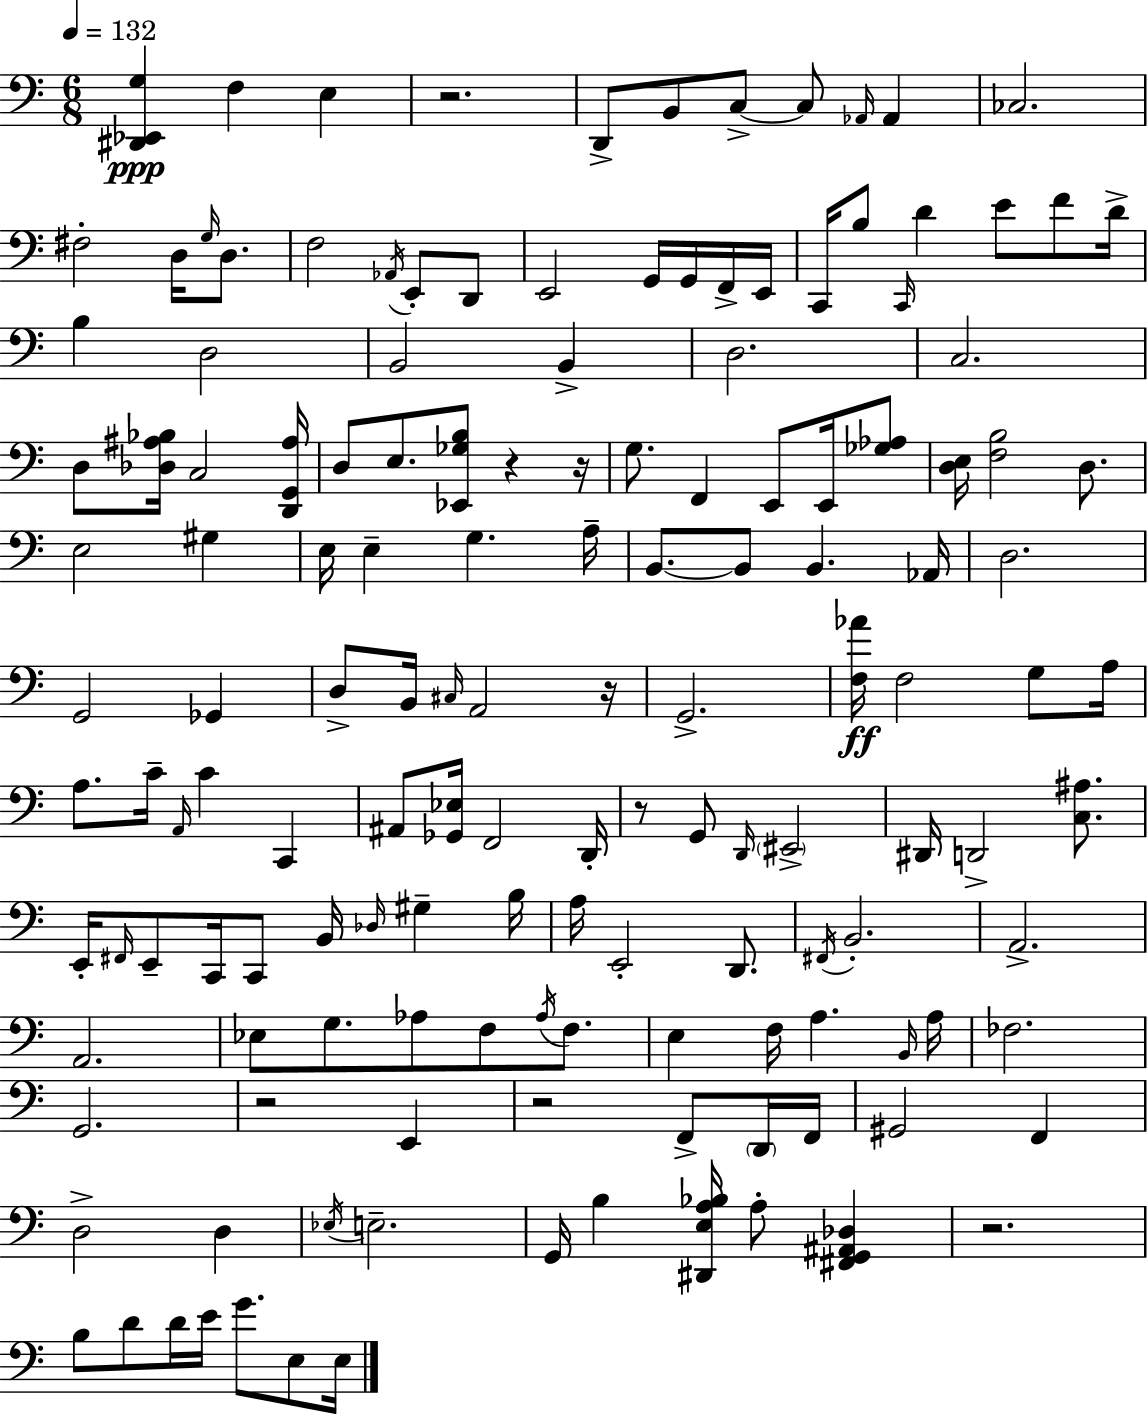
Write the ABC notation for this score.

X:1
T:
M:6/8
L:1/8
Q:1/4=132
K:C clef=bass
!ppp![^D,,_E,,G,]2 F,2 =E,2 | z6 | !accent!D,, B,, !accent!C,- C, {_A,,/2} _A,,2 | _C,6 |
.^F,4 D,/2 {G,/2} D,3/2 | F,4 {/_A,,/2} .E,, D,, | E,,4 G,,/2 G,,/2 !accent!F,,/2 E,,/2 | C,,/2 B, {C,,/2} D2 E F !accent!D/2 |
B,2 D,4 | B,,4 !accent!B,,2 | D,6 | C,6 |
D, [_D,^A,_B,]/2 C,4 [=D,,G,,^A,]/2 | D, E,3/2 [_E,,_G,B,] z2 z/2 | G,3/2 F,,2 E,, E,,/2 [_G,_A,] | [D,E,]/2 [F,B,]4 D,3/2 |
E,4 ^G,2 | E,/2 !tenuto!E,2 G,3 !tenuto!A,/2 | B,,3/2- B,, B,,3 _A,,/2 | D,6 |
G,,4 _G,,2 | !accent!D, B,,/2 {^C,/2} A,,4 z/2 | !accent!G,,6 | !ff![F,_A]/2 F,4 G, =A,/2 |
A,3/2 !tenuto!C/2 {A,,/2} C2 C,,2 | ^A,, [_G,,_E,]/2 F,,4 .D,,/2 | z G,, {D,,/2} !accent!^E,,4 | ^D,,/2 !accent!=D,,4 [C,^A,]3/2 |
.E,,/2 {^F,,/2} !tenuto!E,, C,,/2 C,, B,,/2 {_D,/2} !tenuto!^G,2 B,/2 | A,/2 .E,,4 D,,3/2 | {/^F,,/2} .B,,6 | !accent!A,,6 |
A,,6 | _E, G,3/2 _A, F, {/_A,/2} F,3/2 | E,2 F,/2 A,3 {B,,/2} A,/2 | _F,6 |
G,,6 | z4 E,,2 | z4 !accent!F,, D,,/2 F,,/2 | ^G,,4 F,,2 |
!accent!D,4 D,2 | {/_E,/2} !tenuto!=E,6 | G,,/2 B,2 [^D,,E,A,_B,]/2 .A, [^F,,G,,^A,,_D,]2 | z6 |
B, D D/2 E/2 G3/2 E, E,/2 |]